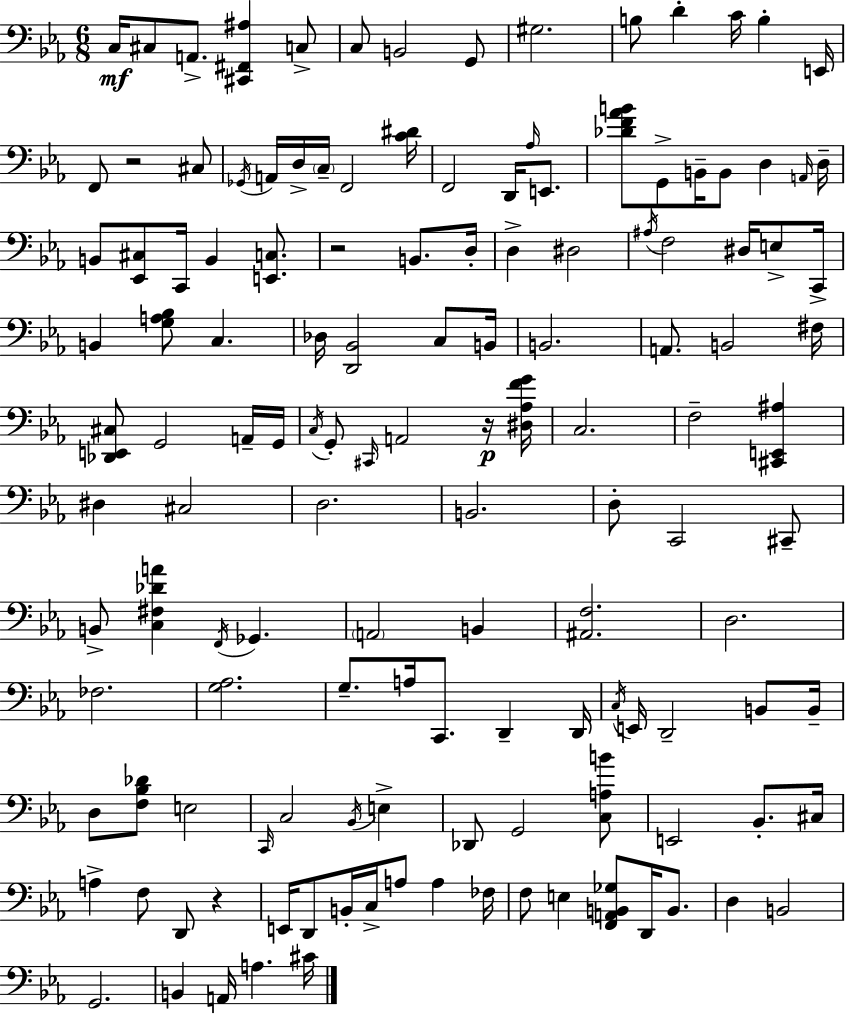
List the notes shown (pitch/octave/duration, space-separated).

C3/s C#3/e A2/e. [C#2,F#2,A#3]/q C3/e C3/e B2/h G2/e G#3/h. B3/e D4/q C4/s B3/q E2/s F2/e R/h C#3/e {Gb2/s} A2/s D3/s C3/s F2/h [C4,D#4]/s F2/h D2/s {Ab3/s} E2/e. [Db4,F4,Ab4,B4]/e G2/e B2/s B2/e D3/q {A2/s} D3/s B2/e [Eb2,C#3]/e C2/s B2/q [E2,C3]/e. R/h B2/e. D3/s D3/q D#3/h {A#3/s} F3/h D#3/s E3/e C2/s B2/q [G3,A3,Bb3]/e C3/q. Db3/s [D2,Bb2]/h C3/e B2/s B2/h. A2/e. B2/h F#3/s [Db2,E2,C#3]/e G2/h A2/s G2/s {C3/s} G2/e {C#2/s} A2/h R/s [D#3,Ab3,F4,G4]/s C3/h. F3/h [C#2,E2,A#3]/q D#3/q C#3/h D3/h. B2/h. D3/e C2/h C#2/e B2/e [C3,F#3,Db4,A4]/q {F2/s} Gb2/q. A2/h B2/q [A#2,F3]/h. D3/h. Fb3/h. [G3,Ab3]/h. G3/e. A3/s C2/e. D2/q D2/s {C3/s} E2/s D2/h B2/e B2/s D3/e [F3,Bb3,Db4]/e E3/h {C2/s} C3/h {Bb2/s} E3/q Db2/e G2/h [C3,A3,B4]/e E2/h Bb2/e. C#3/s A3/q F3/e D2/e R/q E2/s D2/e B2/s C3/s A3/e A3/q Fb3/s F3/e E3/q [F2,A2,B2,Gb3]/e D2/s B2/e. D3/q B2/h G2/h. B2/q A2/s A3/q. C#4/s